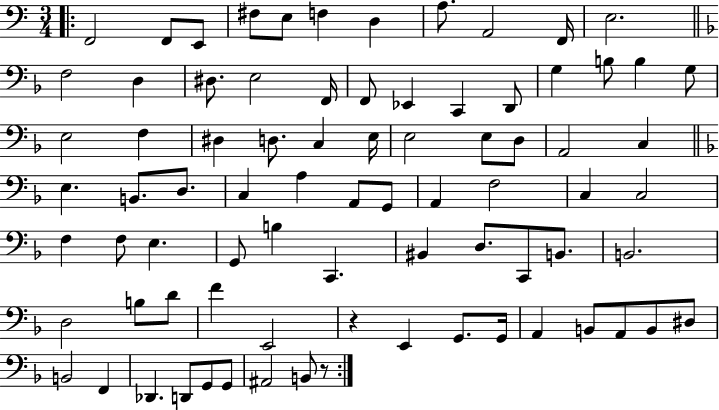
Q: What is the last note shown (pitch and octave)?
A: B2